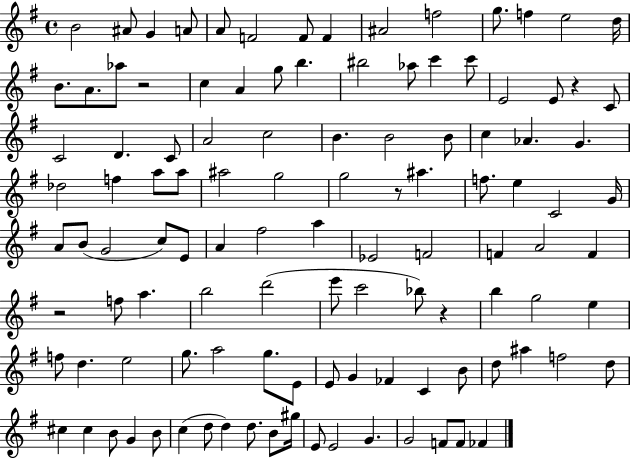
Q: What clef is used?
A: treble